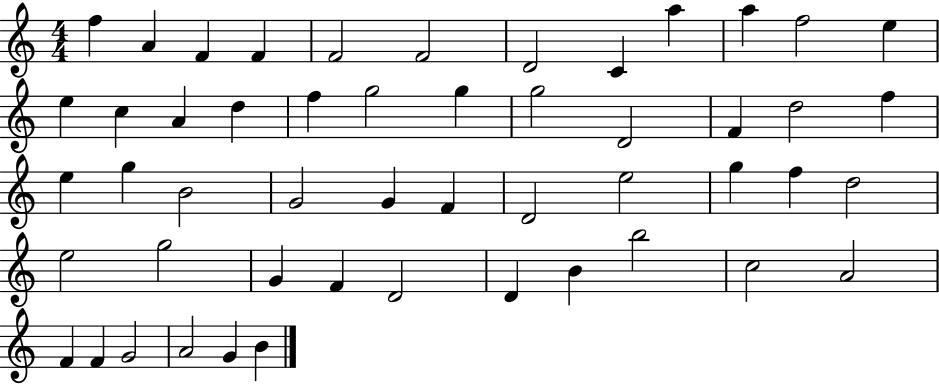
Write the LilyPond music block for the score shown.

{
  \clef treble
  \numericTimeSignature
  \time 4/4
  \key c \major
  f''4 a'4 f'4 f'4 | f'2 f'2 | d'2 c'4 a''4 | a''4 f''2 e''4 | \break e''4 c''4 a'4 d''4 | f''4 g''2 g''4 | g''2 d'2 | f'4 d''2 f''4 | \break e''4 g''4 b'2 | g'2 g'4 f'4 | d'2 e''2 | g''4 f''4 d''2 | \break e''2 g''2 | g'4 f'4 d'2 | d'4 b'4 b''2 | c''2 a'2 | \break f'4 f'4 g'2 | a'2 g'4 b'4 | \bar "|."
}